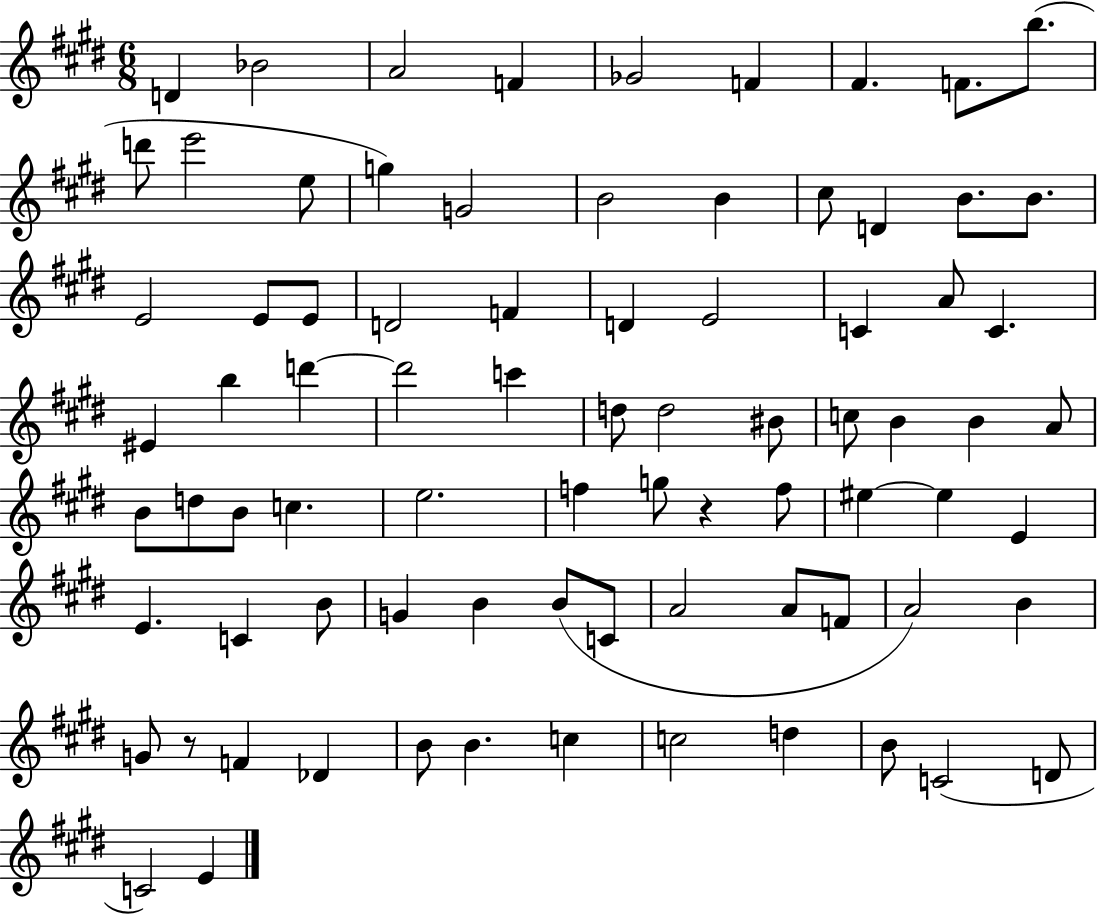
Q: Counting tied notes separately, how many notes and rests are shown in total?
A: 80